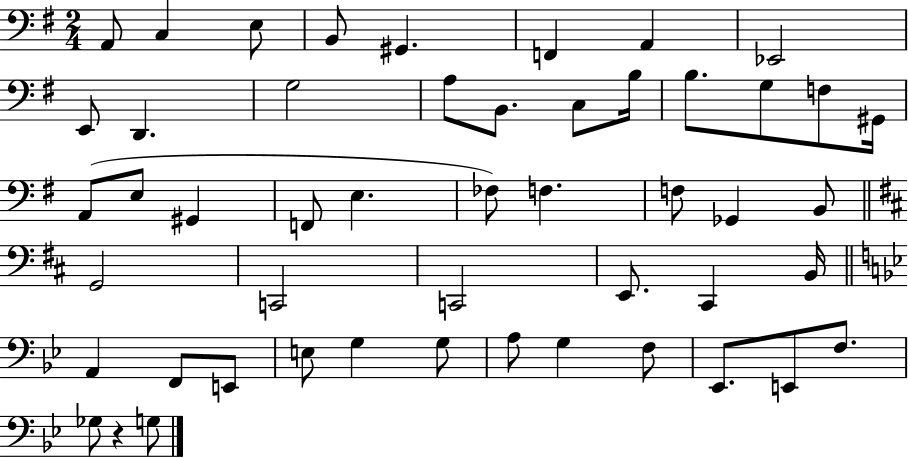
{
  \clef bass
  \numericTimeSignature
  \time 2/4
  \key g \major
  a,8 c4 e8 | b,8 gis,4. | f,4 a,4 | ees,2 | \break e,8 d,4. | g2 | a8 b,8. c8 b16 | b8. g8 f8 gis,16 | \break a,8( e8 gis,4 | f,8 e4. | fes8) f4. | f8 ges,4 b,8 | \break \bar "||" \break \key d \major g,2 | c,2 | c,2 | e,8. cis,4 b,16 | \break \bar "||" \break \key g \minor a,4 f,8 e,8 | e8 g4 g8 | a8 g4 f8 | ees,8. e,8 f8. | \break ges8 r4 g8 | \bar "|."
}